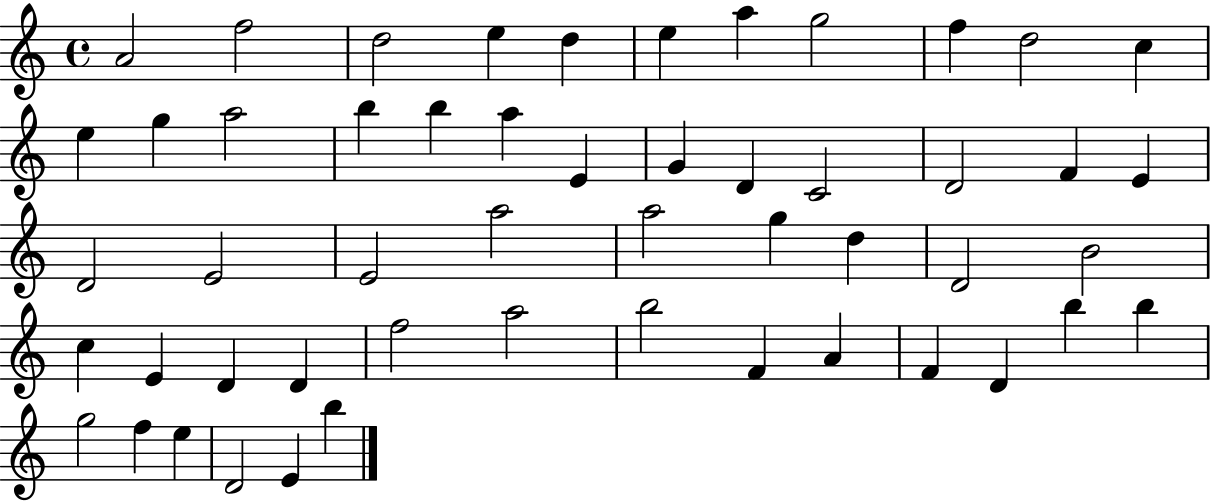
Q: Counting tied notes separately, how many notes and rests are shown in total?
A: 52